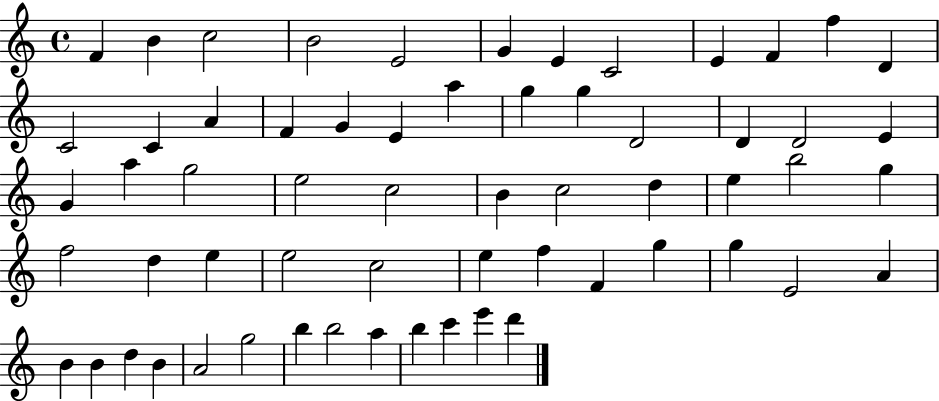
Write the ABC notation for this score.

X:1
T:
M:C
L:1/8
K:C
F2 B2 c4 | B4 E4 | G2 E2 C4 | E2 F2 f2 D2 |
C4 C2 A2 | F2 G2 E2 a2 | g2 g2 D4 | D2 D4 E2 |
G2 a2 g4 | e4 c4 | B2 c4 d2 | e2 b4 g2 |
f4 d2 e2 | e4 c4 | e2 f2 F2 g2 | g2 E4 A2 |
B2 B2 d2 B2 | A4 g4 | b2 b4 a2 | b2 c'2 e'2 d'2 |]